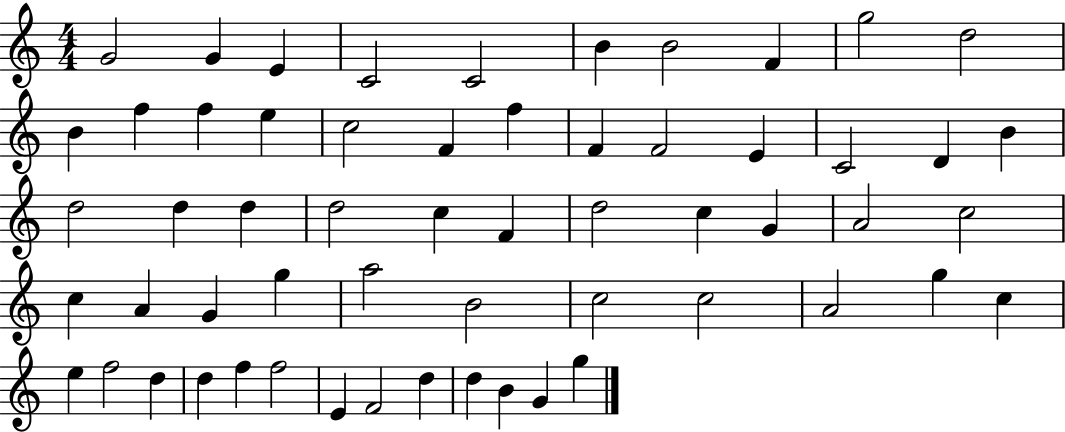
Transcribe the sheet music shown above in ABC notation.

X:1
T:
M:4/4
L:1/8
K:C
G4 G2 E2 | C4 C4 | B2 B4 F2 | g4 d4 |
B2 f2 f2 e2 | c4 F2 f2 | F2 F4 E2 | C4 D2 B2 |
d4 d2 d2 | d4 c2 F2 | d4 c2 G2 | A4 c4 |
c2 A2 G2 g2 | a4 B4 | c4 c4 | A4 g2 c2 |
e2 f4 d2 | d2 f2 f4 | E2 F4 d2 | d2 B2 G2 g2 |]